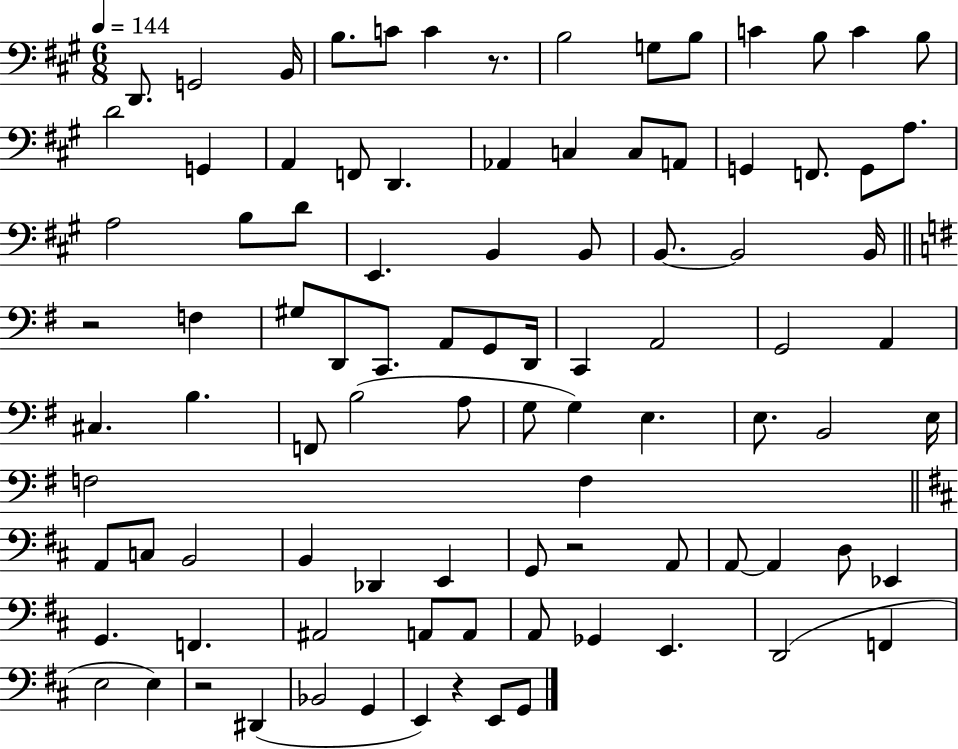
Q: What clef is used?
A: bass